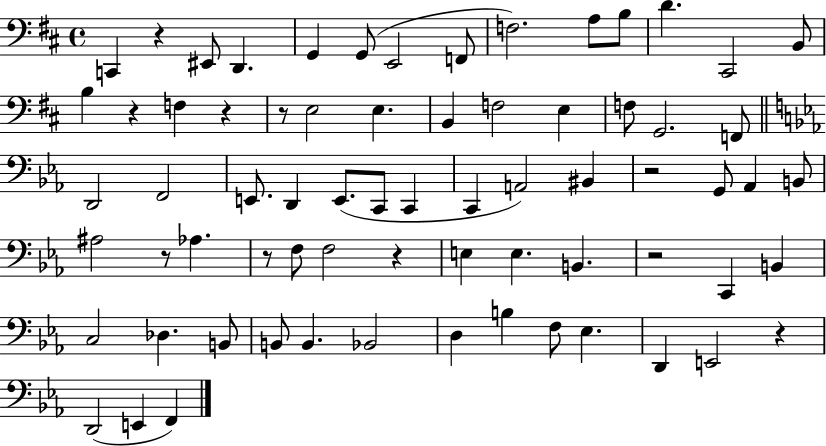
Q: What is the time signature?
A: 4/4